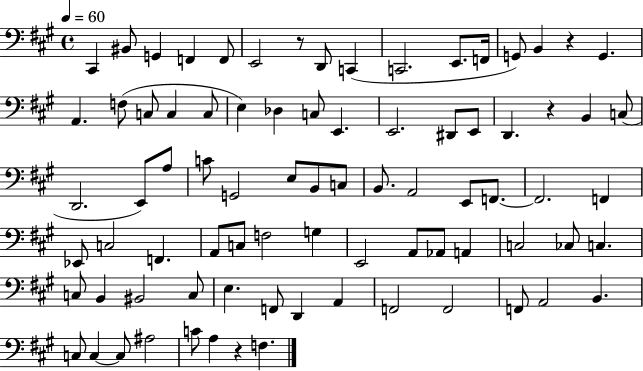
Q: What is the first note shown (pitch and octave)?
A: C#2